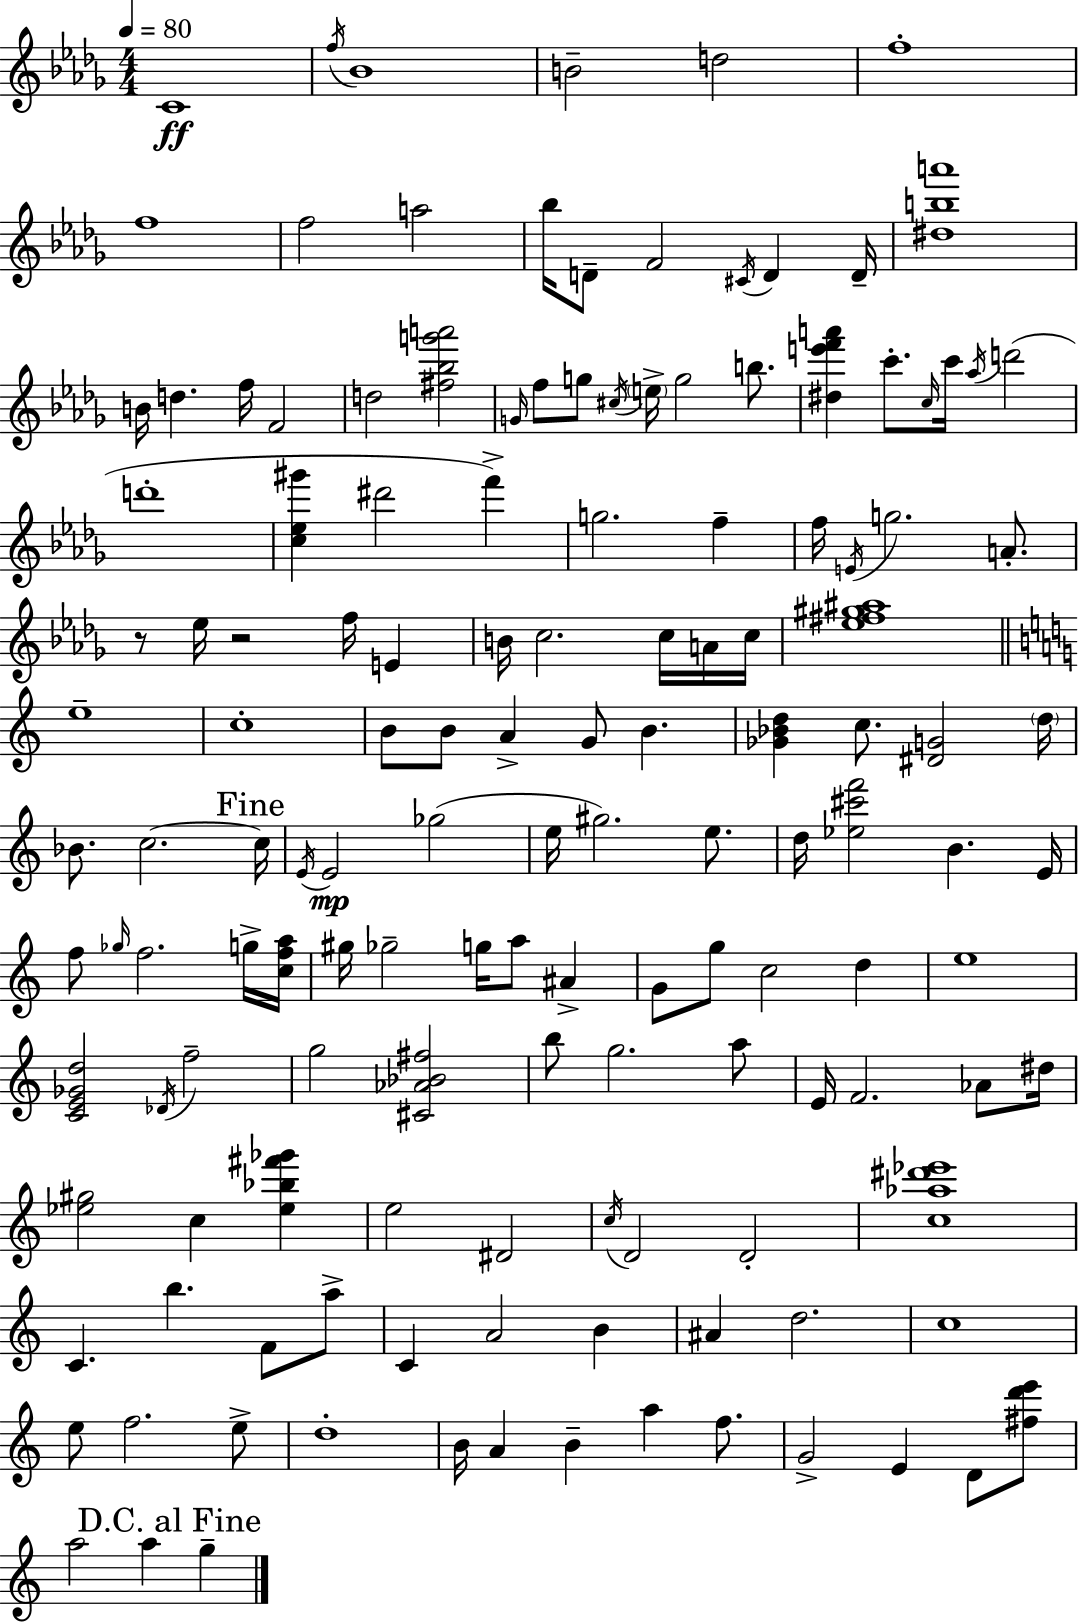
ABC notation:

X:1
T:
M:4/4
L:1/8
Q:1/4=80
K:Bbm
!ff!C8 | {/f/2} B8 | !tenuto!=B4 =d4 | .f8 |
f8 | f4 =a4 | b/2 !tenuto!=D F4 {/^C/2} =D2 !tenuto!=D/2 | [^d=b=a']8 |
=B/2 =d3 f/2 F4 | =d4 [^fb=g'=a']4 | {=G/2} f =g {/^c/2} !accent!=e/2 =g4 =b3/2 | [^d=e'f'=a']2 .c'3/2 {c/2} c'/2 {/_a/2} (=d'4 |
.=d'8 | [ce^g']2 ^d'4 !accent!f'2) | =g6 !tenuto!f2 | f/2 {/=E/2} =g6 .=A3/2 |
z e/2 z4 f/2 =E2 | =B/2 c6 c/2 =A/2 c/2 | [e^f^g^a]8 ||
K:C
!tenuto!e8 | .c8 | B B !accent!A2 G B3 | [_G_Bd]2 c3/2 [^D=G]4 =d/2 |
_B3/2 c6- c/2 "^Fine"| {/E/2} !mp!E4 (_g4 | e/2 ^g6) e3/2 | d/2 [_e^c'f']4 B3 =E/2 |
f {_g/2} f6 !accent!=g/2 [cfa]/2 | ^g/2 !tenuto!_g4 =g/2 a !accent!^A2 | G g c4 d2 | e8 |
[CE_Gd]4 {/_D/2} !tenuto!f4 | g4 [^C_A_B^f]4 | b g6 a | E/2 F6 _A ^d/2 |
[_e^g]4 c2 [_e_b^f'_g']2 | e4 ^D4 | {/c/2} D4 .D4 | [c_a^d'_e']8 |
C3 b3 F !accent!a | C2 A4 B2 | ^A2 d6 | c8 |
e f6 !accent!e | .d8 | B/2 A2 !tenuto!B2 a2 f3/2 | !accent!G4 E2 D [^fd'e'] |
a4 a2 !tenuto!g2 "^D.C. al Fine"|]